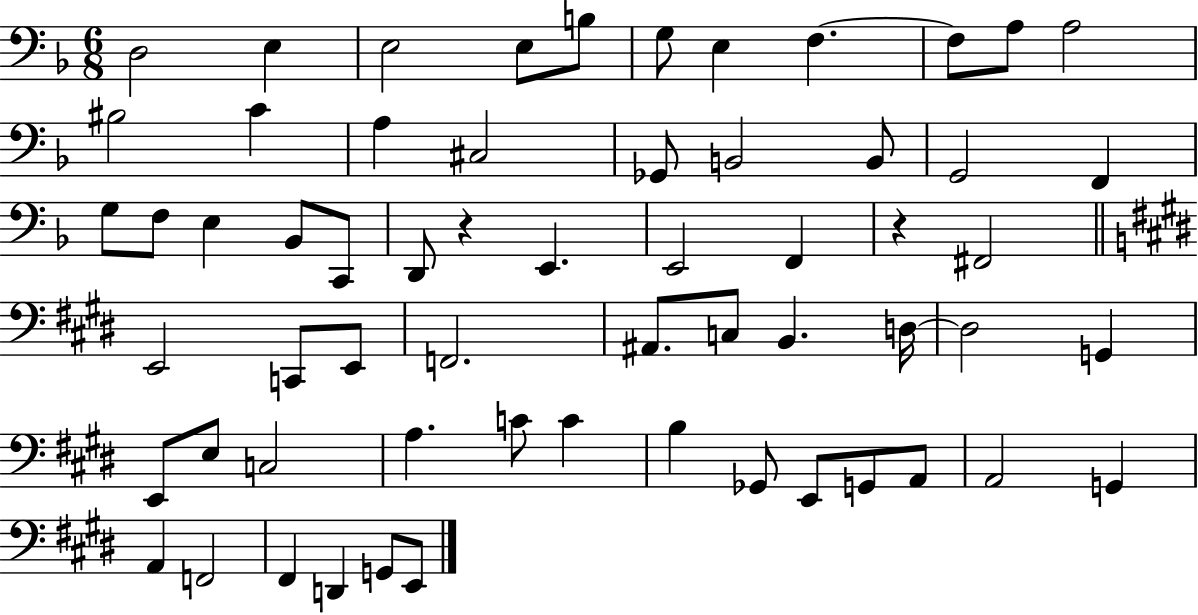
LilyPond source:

{
  \clef bass
  \numericTimeSignature
  \time 6/8
  \key f \major
  d2 e4 | e2 e8 b8 | g8 e4 f4.~ | f8 a8 a2 | \break bis2 c'4 | a4 cis2 | ges,8 b,2 b,8 | g,2 f,4 | \break g8 f8 e4 bes,8 c,8 | d,8 r4 e,4. | e,2 f,4 | r4 fis,2 | \break \bar "||" \break \key e \major e,2 c,8 e,8 | f,2. | ais,8. c8 b,4. d16~ | d2 g,4 | \break e,8 e8 c2 | a4. c'8 c'4 | b4 ges,8 e,8 g,8 a,8 | a,2 g,4 | \break a,4 f,2 | fis,4 d,4 g,8 e,8 | \bar "|."
}